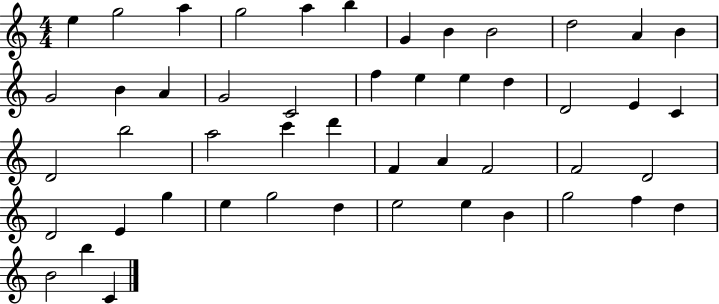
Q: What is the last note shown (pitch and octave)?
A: C4